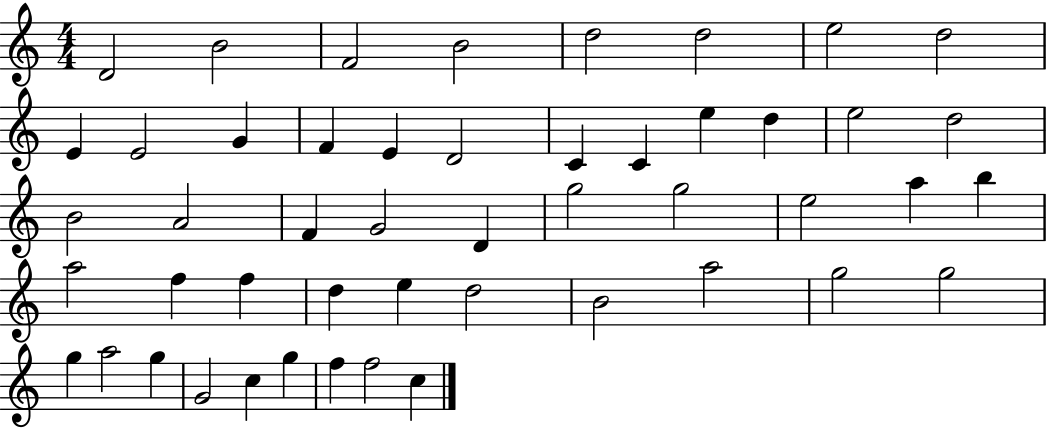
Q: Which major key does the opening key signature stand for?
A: C major